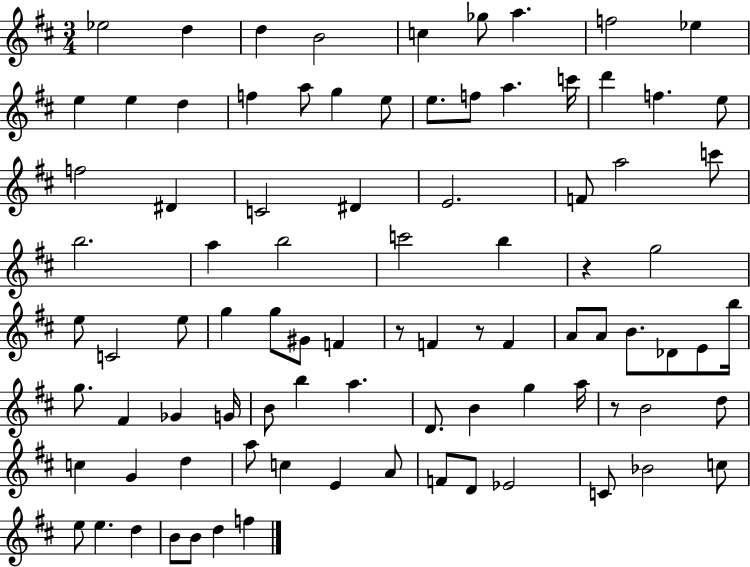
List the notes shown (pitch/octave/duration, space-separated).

Eb5/h D5/q D5/q B4/h C5/q Gb5/e A5/q. F5/h Eb5/q E5/q E5/q D5/q F5/q A5/e G5/q E5/e E5/e. F5/e A5/q. C6/s D6/q F5/q. E5/e F5/h D#4/q C4/h D#4/q E4/h. F4/e A5/h C6/e B5/h. A5/q B5/h C6/h B5/q R/q G5/h E5/e C4/h E5/e G5/q G5/e G#4/e F4/q R/e F4/q R/e F4/q A4/e A4/e B4/e. Db4/e E4/e B5/s G5/e. F#4/q Gb4/q G4/s B4/e B5/q A5/q. D4/e. B4/q G5/q A5/s R/e B4/h D5/e C5/q G4/q D5/q A5/e C5/q E4/q A4/e F4/e D4/e Eb4/h C4/e Bb4/h C5/e E5/e E5/q. D5/q B4/e B4/e D5/q F5/q